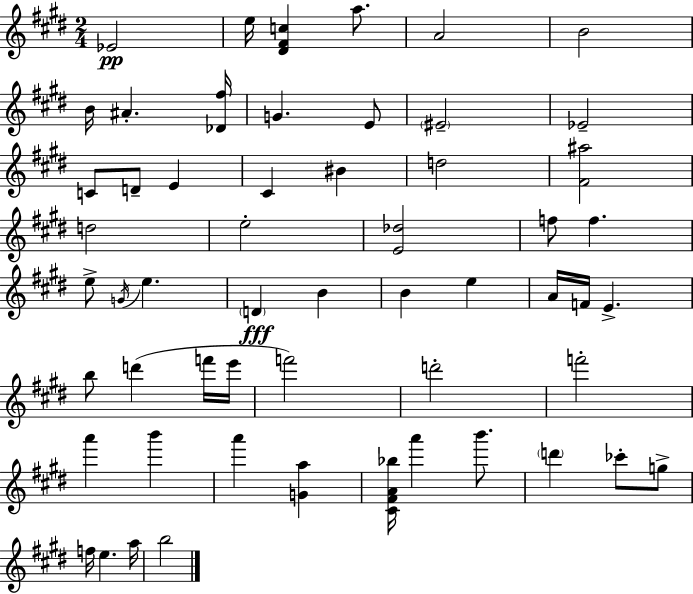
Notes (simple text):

Eb4/h E5/s [D#4,F#4,C5]/q A5/e. A4/h B4/h B4/s A#4/q. [Db4,F#5]/s G4/q. E4/e E#4/h Eb4/h C4/e D4/e E4/q C#4/q B#4/q D5/h [F#4,A#5]/h D5/h E5/h [E4,Db5]/h F5/e F5/q. E5/e {G4/s} E5/q. D4/q B4/q B4/q E5/q A4/s F4/s E4/q. B5/e D6/q F6/s E6/s F6/h D6/h F6/h A6/q B6/q A6/q [G4,A5]/q [C#4,F#4,A4,Bb5]/s A6/q B6/e. D6/q Cb6/e G5/e F5/s E5/q. A5/s B5/h